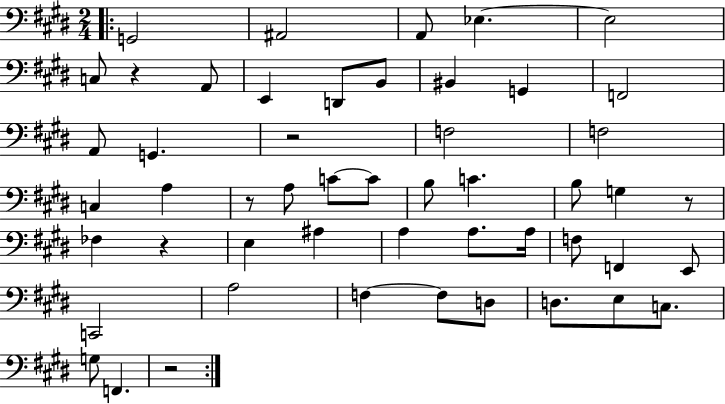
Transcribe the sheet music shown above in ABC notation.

X:1
T:
M:2/4
L:1/8
K:E clef=bass
|: =G,,4 | ^A,,4 | A,, _E,3- | _E,4 |
=C, z2 A,, | E,,2 =D,, B,, | ^B,,2 =G,,2 | =F,,4 |
A,, =G,,3 | z4 | =F,4 | =F,4 |
=C,2 A,2 | z A, =C- =C | B, =C3 | B, =G,2 z |
_F,2 z2 | E,2 ^A,2 | A,2 A,3/2 A,/2 | =F, =F,,2 E,, |
=C,,4 | A,4 | =F,2- =F, =D, | =D,3/2 E, =C,3/2 |
=G, =F,,3 | z4 :|